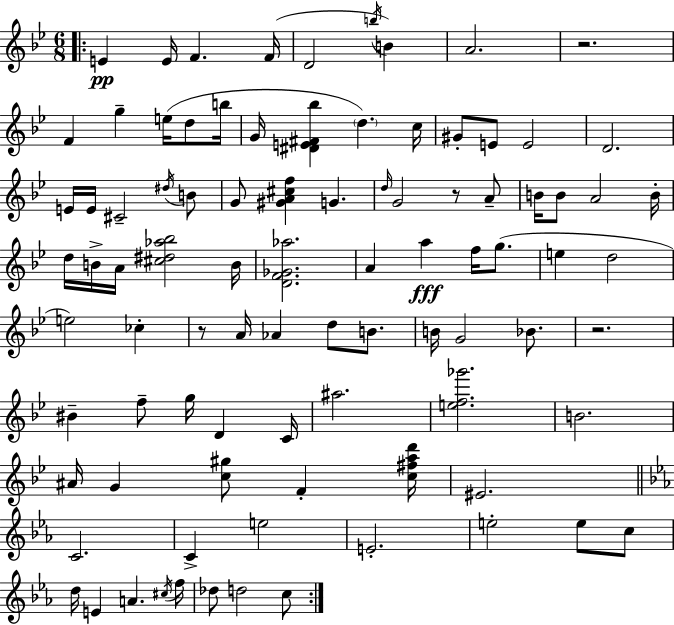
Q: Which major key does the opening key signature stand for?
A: Bb major